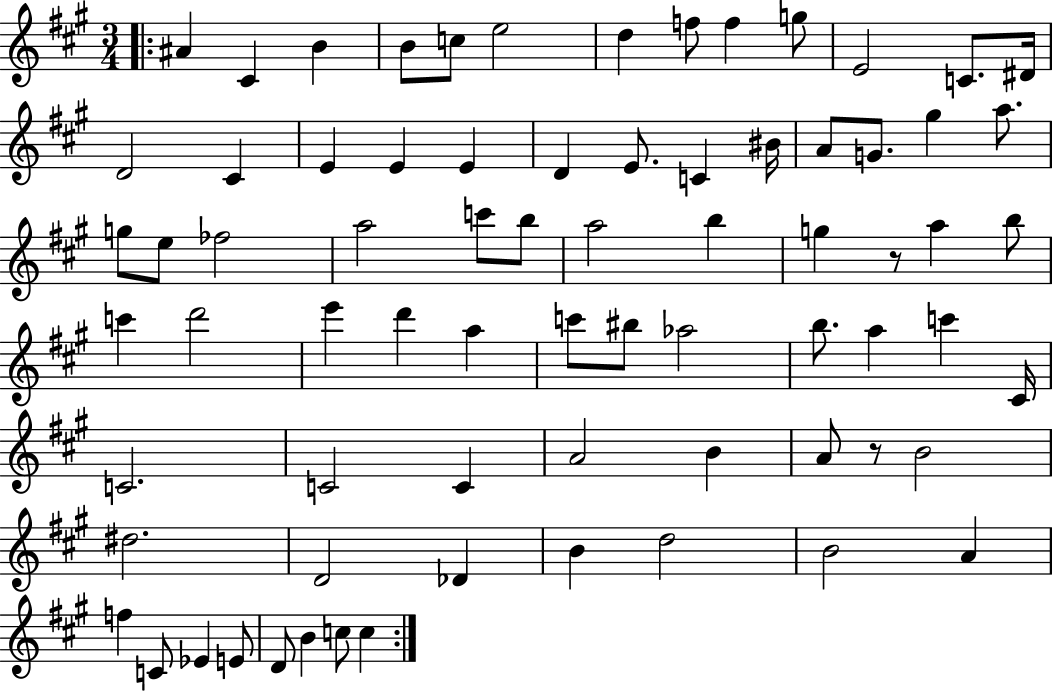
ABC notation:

X:1
T:
M:3/4
L:1/8
K:A
|: ^A2 C2 B2 | B =c e4 | d2 =f =f2 =g | E4 =C3/2 ^D/2 |
D4 C2 | E2 E2 E2 | D2 E3/2 =C2 ^B/2 | A =G3/2 ^g2 a3/2 |
=g e _f4 | a4 =c' b | a4 b2 | =g2 z a2 b |
=c'2 d'4 | e'2 d'2 a2 | =c' ^b _a4 | b3/2 a2 =c'2 ^C/2 |
=C6 | =C4 =C2 | A4 B2 | A z B4 |
^d6 | D4 _D2 | B2 d4 | B4 A2 |
=f2 =C _E2 =E | D B2 =c =c2 :|